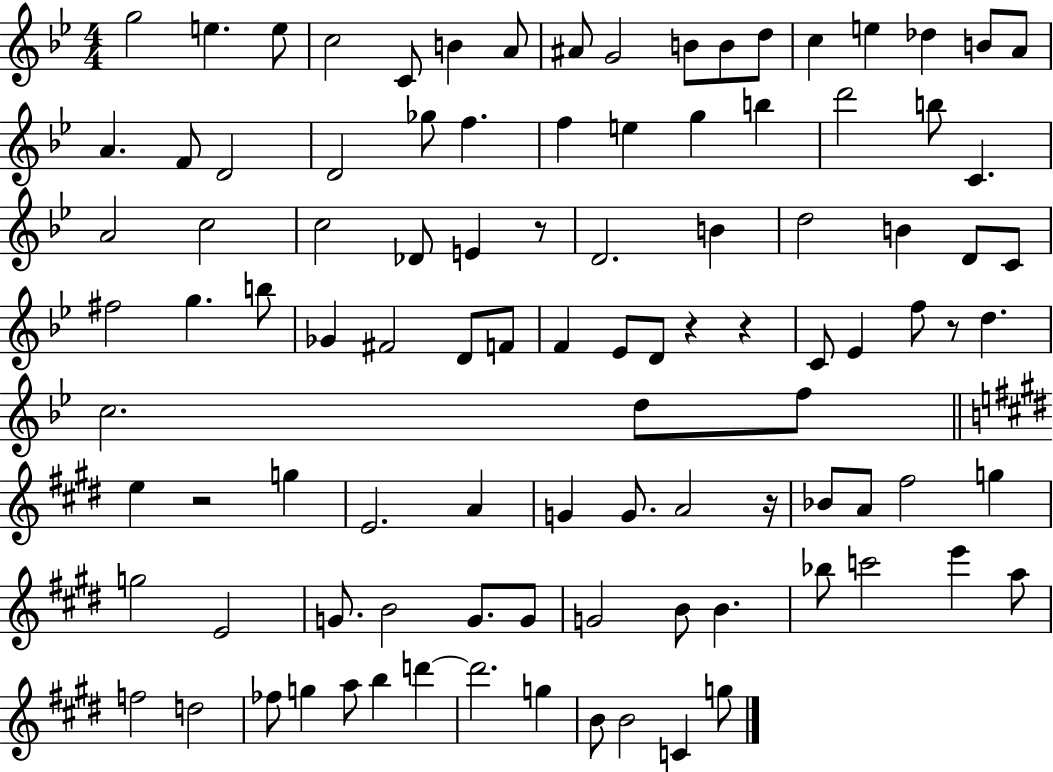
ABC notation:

X:1
T:
M:4/4
L:1/8
K:Bb
g4 =e3 =e | c4 C =B2 A | ^A G4 =B =B d | c2 =e2 _d2 =B A |
A3 F D4 | D4 _g f3 | f2 =e2 g2 =b2 | d'4 =b C3 |
A4 c4 | c4 _D =E2 z | D6 =B2 | d4 =B2 D C |
^f4 g3 =b | _G2 ^F4 D =F | F2 E D z2 z2 | C E2 f z d3 |
c6 d f ||
K:E
e2 z4 =g2 | E6 A2 | =G2 =G3/2 A4 z/2 | _B A f4 =g2 |
=g4 E4 | =G3/2 B4 =G3/2 =G | =G4 B B3 | _b =c'4 e'2 a |
=f4 =d4 | _f =g2 a b2 =d'2- | =d'6 =g2 | B B4 =C2 =g |]